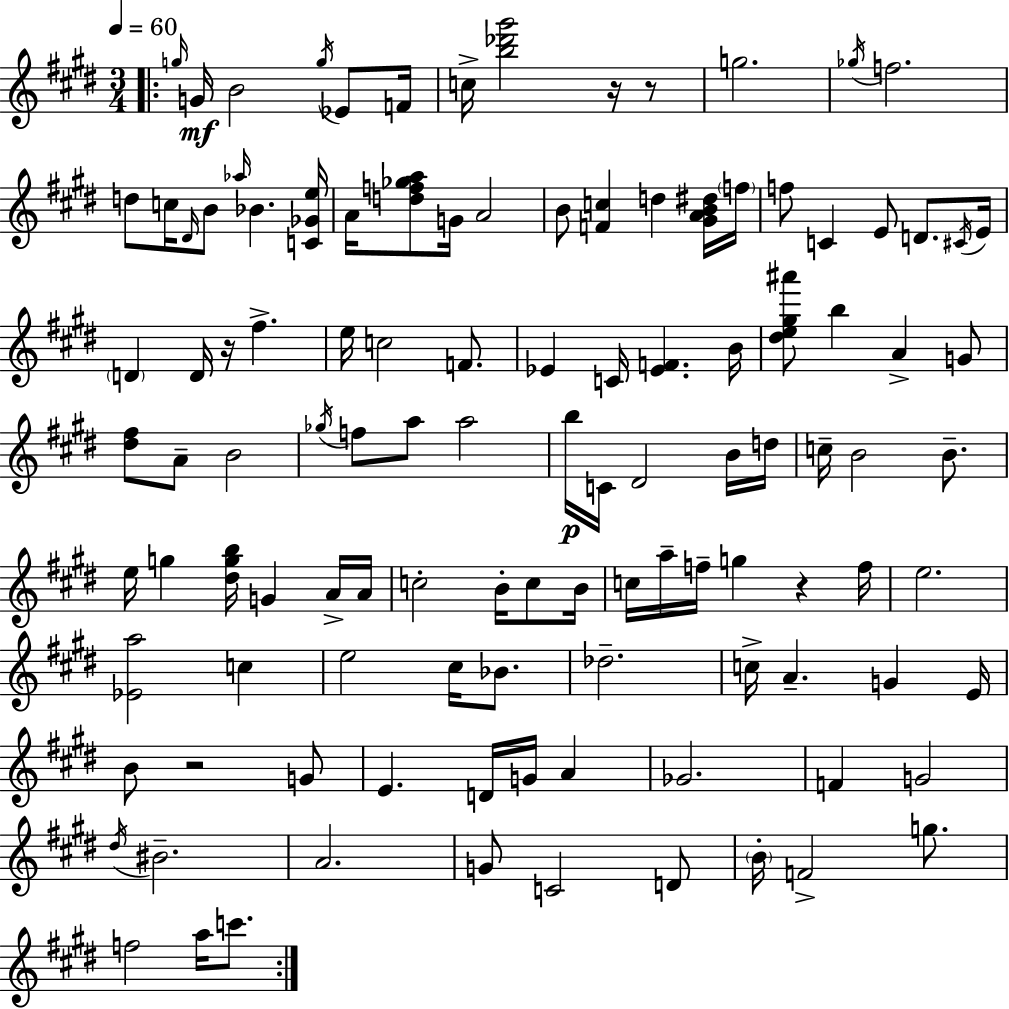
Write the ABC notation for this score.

X:1
T:
M:3/4
L:1/8
Q:1/4=60
K:E
|: {=g/2} !mf!=G/2 B4 {/=g/2} _E =F/2 | !accent!=c/2 [b_d'g']4 z/2 z | =g6 | {/_g/2} =f6 |
=d =c/2 {^D/2} B {_a/2} _B3 [=C_Ge]/2 | A/2 [=d=f_ga] =G/2 A4 | B [=F=c]2 =d2 [GAB^d]/2 =f/2 | =f =C2 E =D3/2 {/^C/2} E/2 |
=D2 =D/2 z/2 !accent!f3 | e/2 =c4 =F3/2 | _E2 =C/2 [_E=F]3 B/2 | [deg^a'] b2 !accent!=A2 =G |
[df] !tenuto!A B4 | {/_g/2} =f a a4 | !p!b/2 =C/2 D4 B/2 =d/2 | !tenuto!=c/2 B4 !tenuto!B3/2 |
e/2 =g2 [d=gb]/2 =G2 !accent!A/2 A/2 | .=c4 .B/2 =c B/2 | =c/2 !tenuto!a/2 !tenuto!=f/2 =g2 z2 =f/2 | e6 |
[_Ea]4 =c2 | e4 c/2 _B3/2 | !tenuto!_d6 | !accent!=c/2 !tenuto!A3 =G2 E/2 |
B z4 =G | E3 =D/2 =G/2 A2 | _G6 | =F2 =G4 |
{/d/2} !tenuto!^B6 | A6 | =G =C4 =D | .B/2 !accent!=F4 =g3/2 |
=f4 a/2 =c'3/2 :|